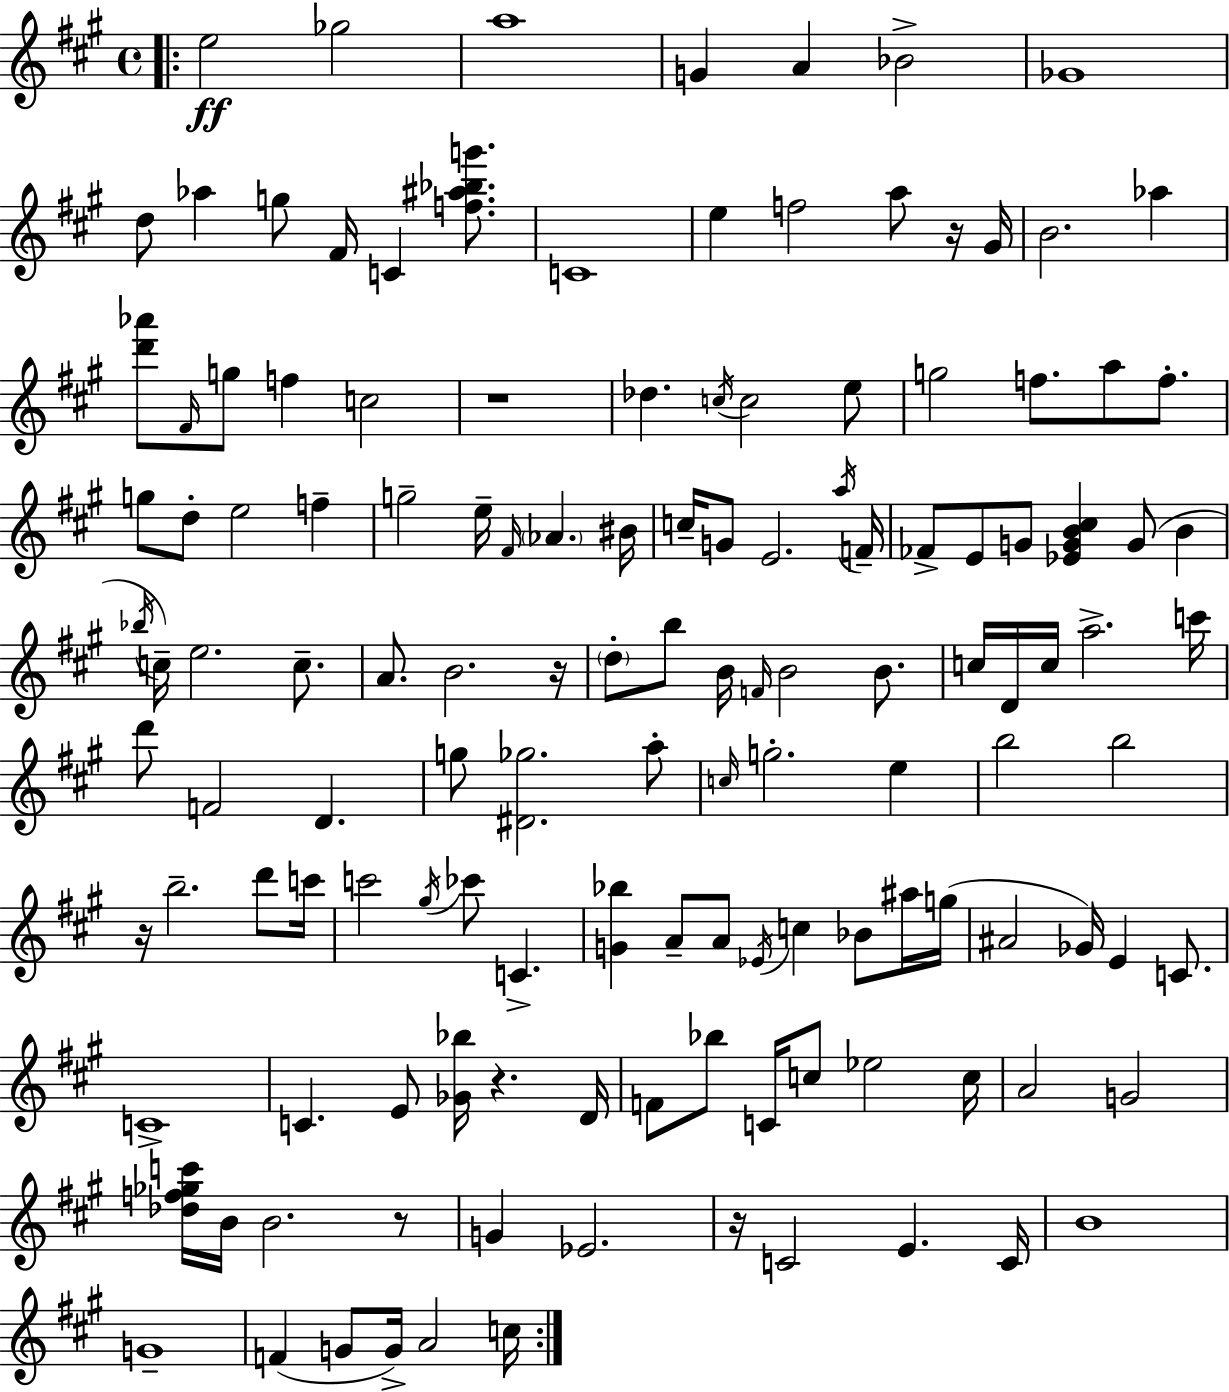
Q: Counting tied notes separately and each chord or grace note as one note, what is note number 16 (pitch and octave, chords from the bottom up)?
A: F5